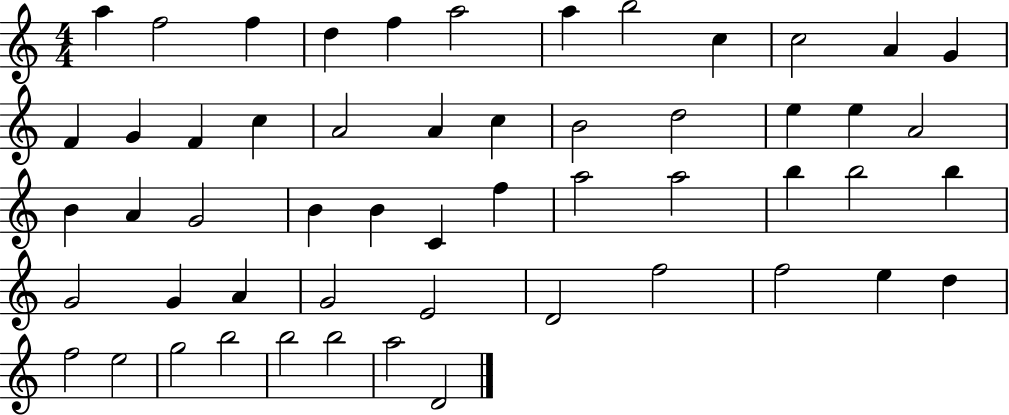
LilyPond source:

{
  \clef treble
  \numericTimeSignature
  \time 4/4
  \key c \major
  a''4 f''2 f''4 | d''4 f''4 a''2 | a''4 b''2 c''4 | c''2 a'4 g'4 | \break f'4 g'4 f'4 c''4 | a'2 a'4 c''4 | b'2 d''2 | e''4 e''4 a'2 | \break b'4 a'4 g'2 | b'4 b'4 c'4 f''4 | a''2 a''2 | b''4 b''2 b''4 | \break g'2 g'4 a'4 | g'2 e'2 | d'2 f''2 | f''2 e''4 d''4 | \break f''2 e''2 | g''2 b''2 | b''2 b''2 | a''2 d'2 | \break \bar "|."
}